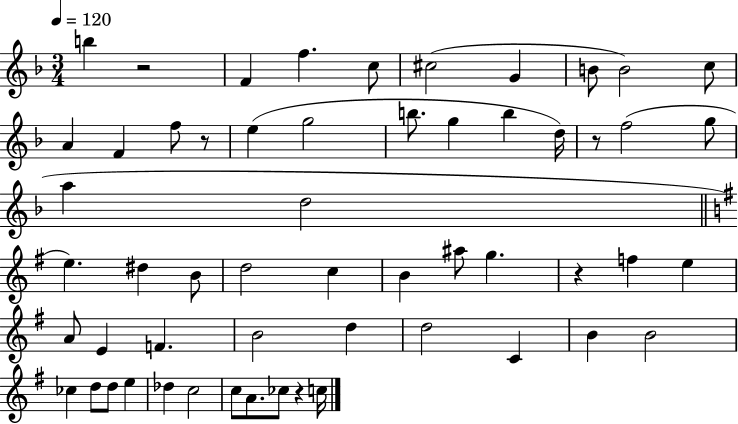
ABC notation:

X:1
T:
M:3/4
L:1/8
Q:1/4=120
K:F
=b2 z4 | F2 f3 c | (^c4 G2 | =B =B4) c |
A2 F2 f z | (e2 g4 | =b3/2 g2 =b2 d/2) | z (f4 g |
a2 d4 ||
K:G
e3) ^d2 B | d4 c2 | B2 ^a g3 | z2 =f2 e2 |
A E2 =F3 | B4 d2 | d4 C2 | B2 B4 |
_c2 d d e2 | _d2 c4 | c A3/2 _c z2 =c/2 |]